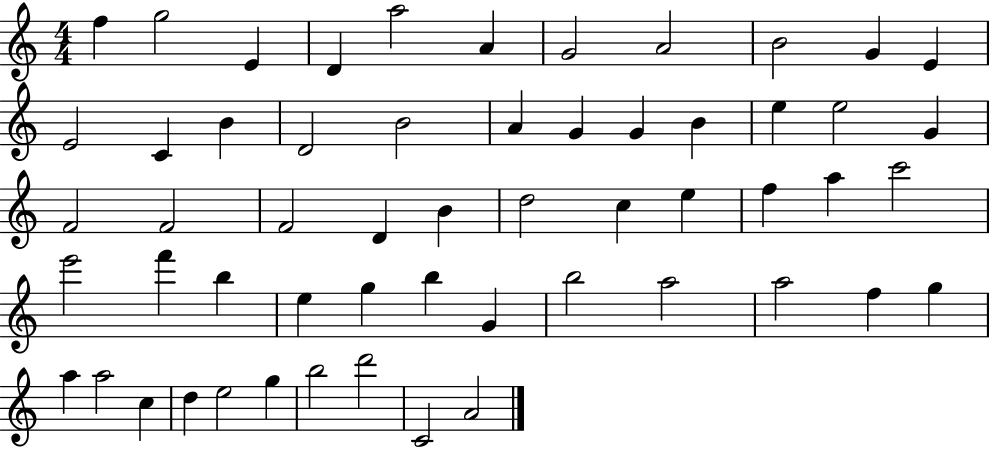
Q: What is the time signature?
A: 4/4